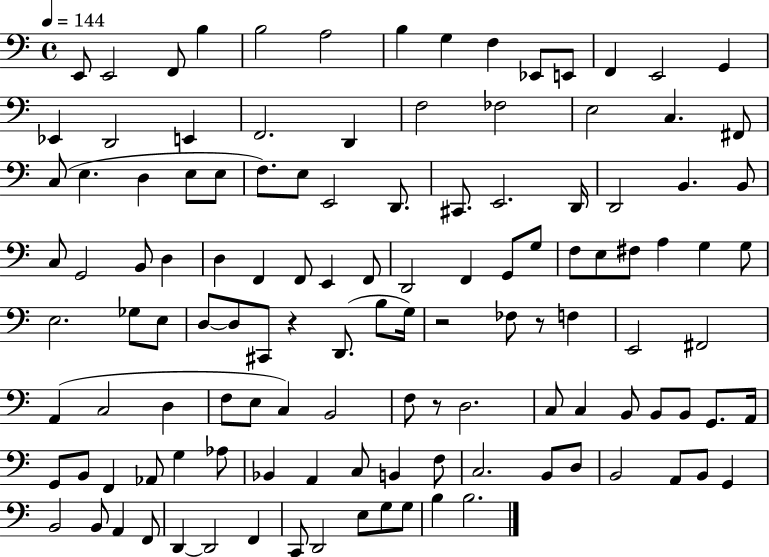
E2/e E2/h F2/e B3/q B3/h A3/h B3/q G3/q F3/q Eb2/e E2/e F2/q E2/h G2/q Eb2/q D2/h E2/q F2/h. D2/q F3/h Fb3/h E3/h C3/q. F#2/e C3/e E3/q. D3/q E3/e E3/e F3/e. E3/e E2/h D2/e. C#2/e. E2/h. D2/s D2/h B2/q. B2/e C3/e G2/h B2/e D3/q D3/q F2/q F2/e E2/q F2/e D2/h F2/q G2/e G3/e F3/e E3/e F#3/e A3/q G3/q G3/e E3/h. Gb3/e E3/e D3/e D3/e C#2/e R/q D2/e. B3/e G3/s R/h Fb3/e R/e F3/q E2/h F#2/h A2/q C3/h D3/q F3/e E3/e C3/q B2/h F3/e R/e D3/h. C3/e C3/q B2/e B2/e B2/e G2/e. A2/s G2/e B2/e F2/q Ab2/e G3/q Ab3/e Bb2/q A2/q C3/e B2/q F3/e C3/h. B2/e D3/e B2/h A2/e B2/e G2/q B2/h B2/e A2/q F2/e D2/q D2/h F2/q C2/e D2/h E3/e G3/e G3/e B3/q B3/h.